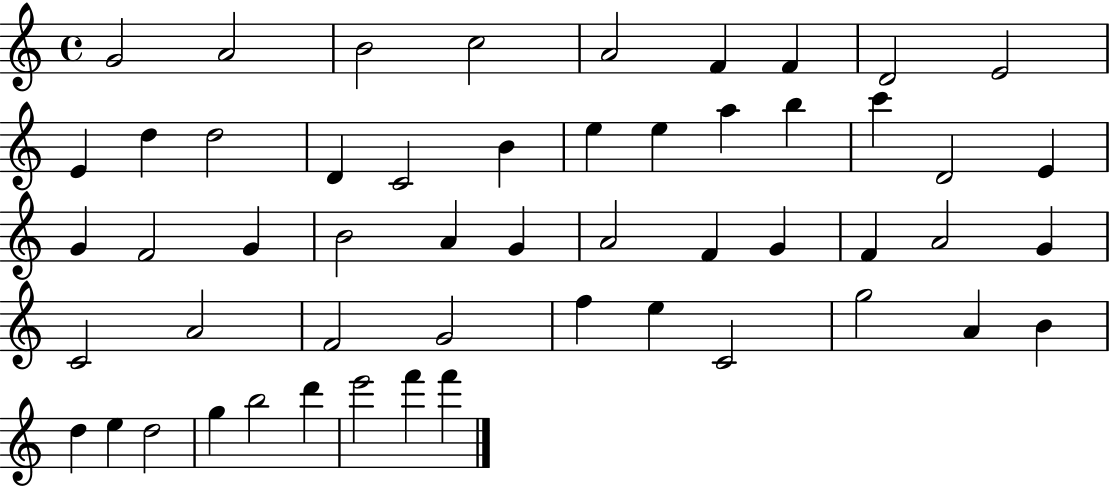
G4/h A4/h B4/h C5/h A4/h F4/q F4/q D4/h E4/h E4/q D5/q D5/h D4/q C4/h B4/q E5/q E5/q A5/q B5/q C6/q D4/h E4/q G4/q F4/h G4/q B4/h A4/q G4/q A4/h F4/q G4/q F4/q A4/h G4/q C4/h A4/h F4/h G4/h F5/q E5/q C4/h G5/h A4/q B4/q D5/q E5/q D5/h G5/q B5/h D6/q E6/h F6/q F6/q